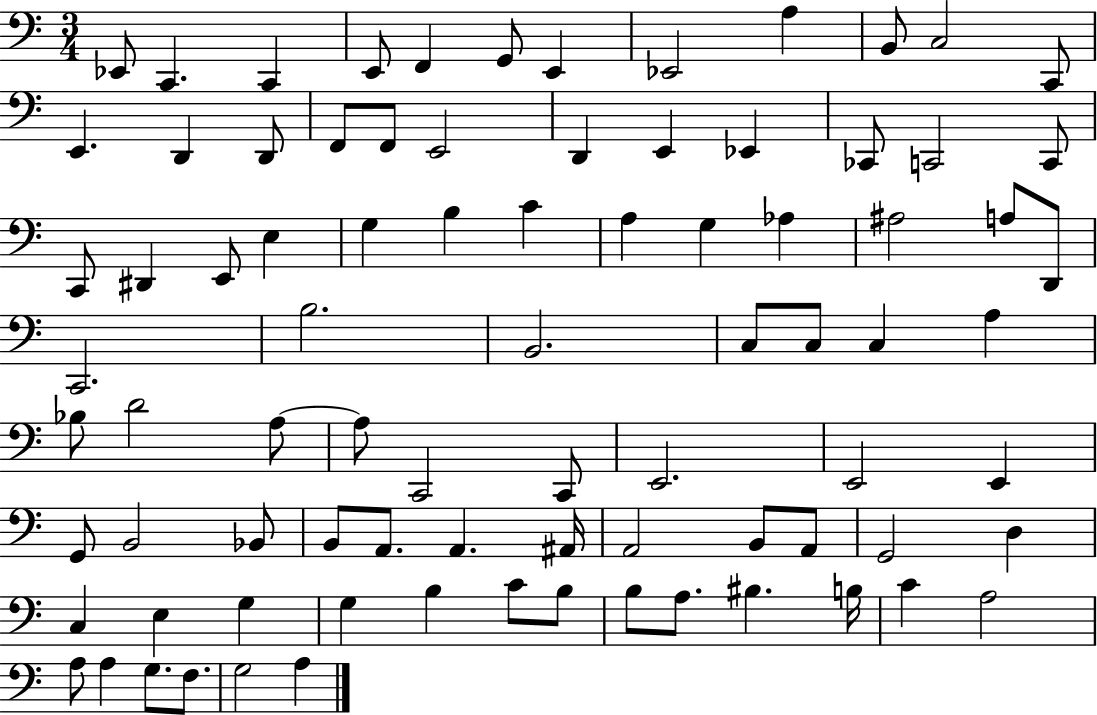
{
  \clef bass
  \numericTimeSignature
  \time 3/4
  \key c \major
  ees,8 c,4. c,4 | e,8 f,4 g,8 e,4 | ees,2 a4 | b,8 c2 c,8 | \break e,4. d,4 d,8 | f,8 f,8 e,2 | d,4 e,4 ees,4 | ces,8 c,2 c,8 | \break c,8 dis,4 e,8 e4 | g4 b4 c'4 | a4 g4 aes4 | ais2 a8 d,8 | \break c,2. | b2. | b,2. | c8 c8 c4 a4 | \break bes8 d'2 a8~ | a8 c,2 c,8 | e,2. | e,2 e,4 | \break g,8 b,2 bes,8 | b,8 a,8. a,4. ais,16 | a,2 b,8 a,8 | g,2 d4 | \break c4 e4 g4 | g4 b4 c'8 b8 | b8 a8. bis4. b16 | c'4 a2 | \break a8 a4 g8. f8. | g2 a4 | \bar "|."
}